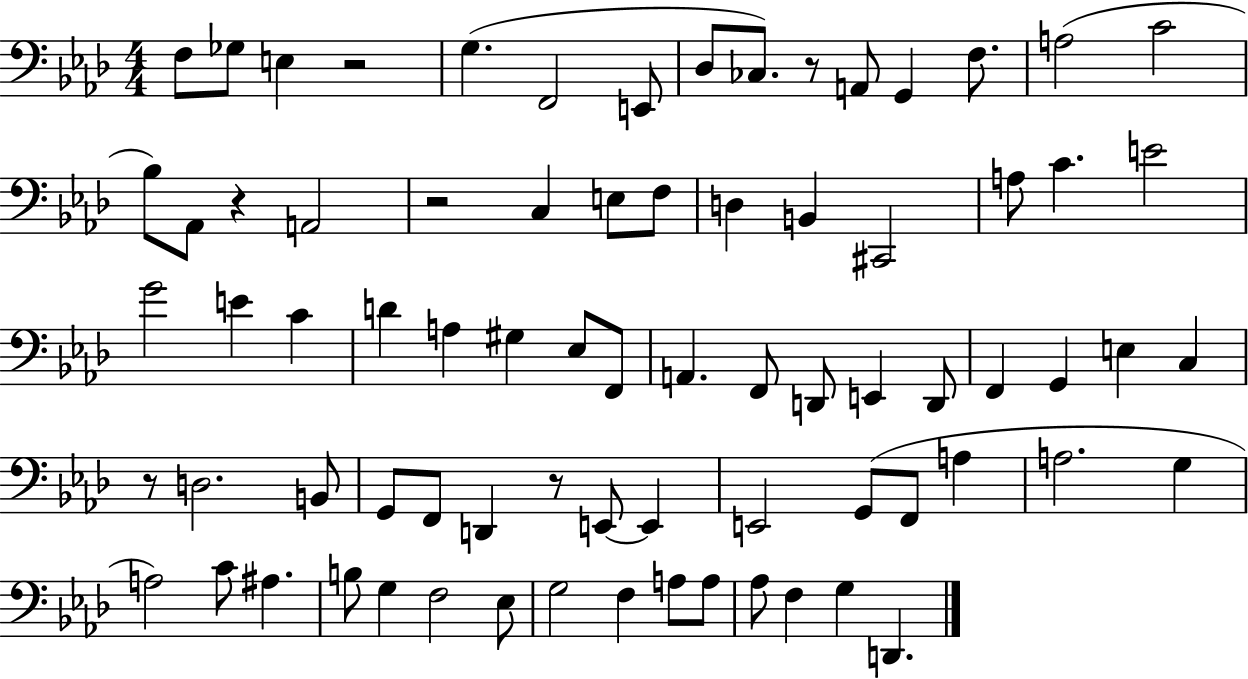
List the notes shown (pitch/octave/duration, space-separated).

F3/e Gb3/e E3/q R/h G3/q. F2/h E2/e Db3/e Cb3/e. R/e A2/e G2/q F3/e. A3/h C4/h Bb3/e Ab2/e R/q A2/h R/h C3/q E3/e F3/e D3/q B2/q C#2/h A3/e C4/q. E4/h G4/h E4/q C4/q D4/q A3/q G#3/q Eb3/e F2/e A2/q. F2/e D2/e E2/q D2/e F2/q G2/q E3/q C3/q R/e D3/h. B2/e G2/e F2/e D2/q R/e E2/e E2/q E2/h G2/e F2/e A3/q A3/h. G3/q A3/h C4/e A#3/q. B3/e G3/q F3/h Eb3/e G3/h F3/q A3/e A3/e Ab3/e F3/q G3/q D2/q.